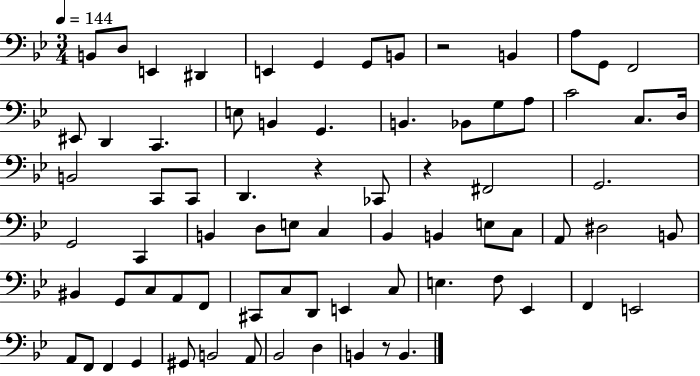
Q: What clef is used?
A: bass